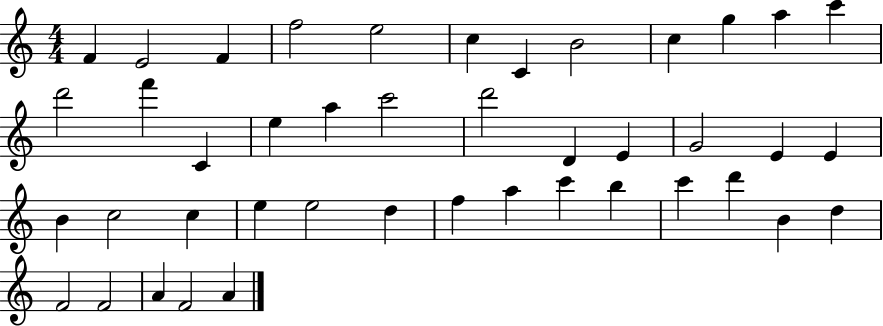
{
  \clef treble
  \numericTimeSignature
  \time 4/4
  \key c \major
  f'4 e'2 f'4 | f''2 e''2 | c''4 c'4 b'2 | c''4 g''4 a''4 c'''4 | \break d'''2 f'''4 c'4 | e''4 a''4 c'''2 | d'''2 d'4 e'4 | g'2 e'4 e'4 | \break b'4 c''2 c''4 | e''4 e''2 d''4 | f''4 a''4 c'''4 b''4 | c'''4 d'''4 b'4 d''4 | \break f'2 f'2 | a'4 f'2 a'4 | \bar "|."
}